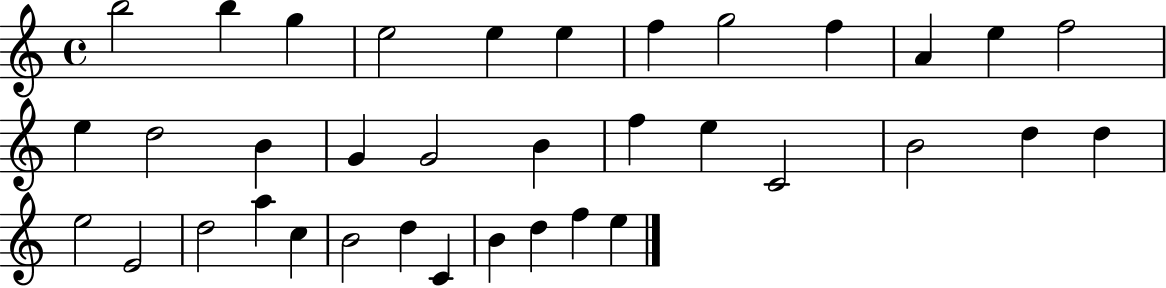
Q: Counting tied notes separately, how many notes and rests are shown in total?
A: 36